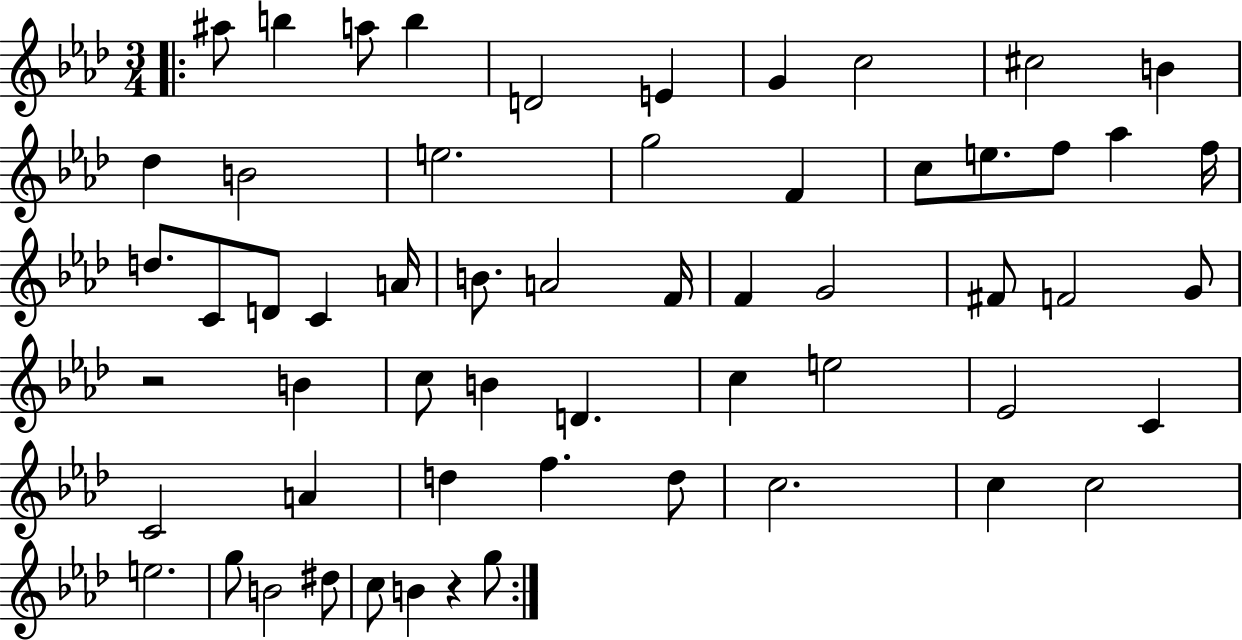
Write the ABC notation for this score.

X:1
T:
M:3/4
L:1/8
K:Ab
|: ^a =b2 =a =b2 | =D4 =E2 | G2 c4 | ^c4 =B2 |
d2 =B4 | =e6 | g4 F2 | c =e3/2 f a2 f/2 |
=d3/2 C =D C2 =A/2 | =B3/2 =A4 F/2 | F2 G4 | ^F =F4 G |
z4 =B2 | c =B2 =D3 | c2 =e4 | E4 C2 |
C4 =A2 | =d2 f3 =d | c6 | c2 c4 |
=e6 | g =B4 ^d | c =B2 z2 g :|